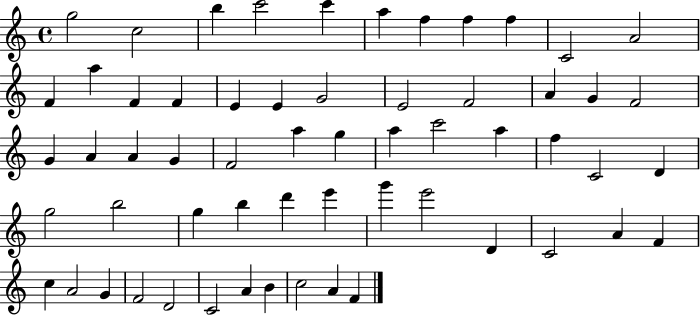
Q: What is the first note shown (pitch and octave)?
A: G5